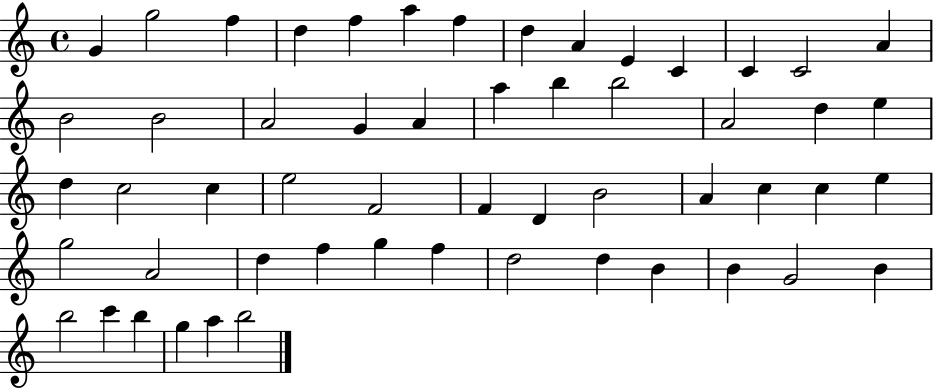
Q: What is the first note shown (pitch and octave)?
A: G4